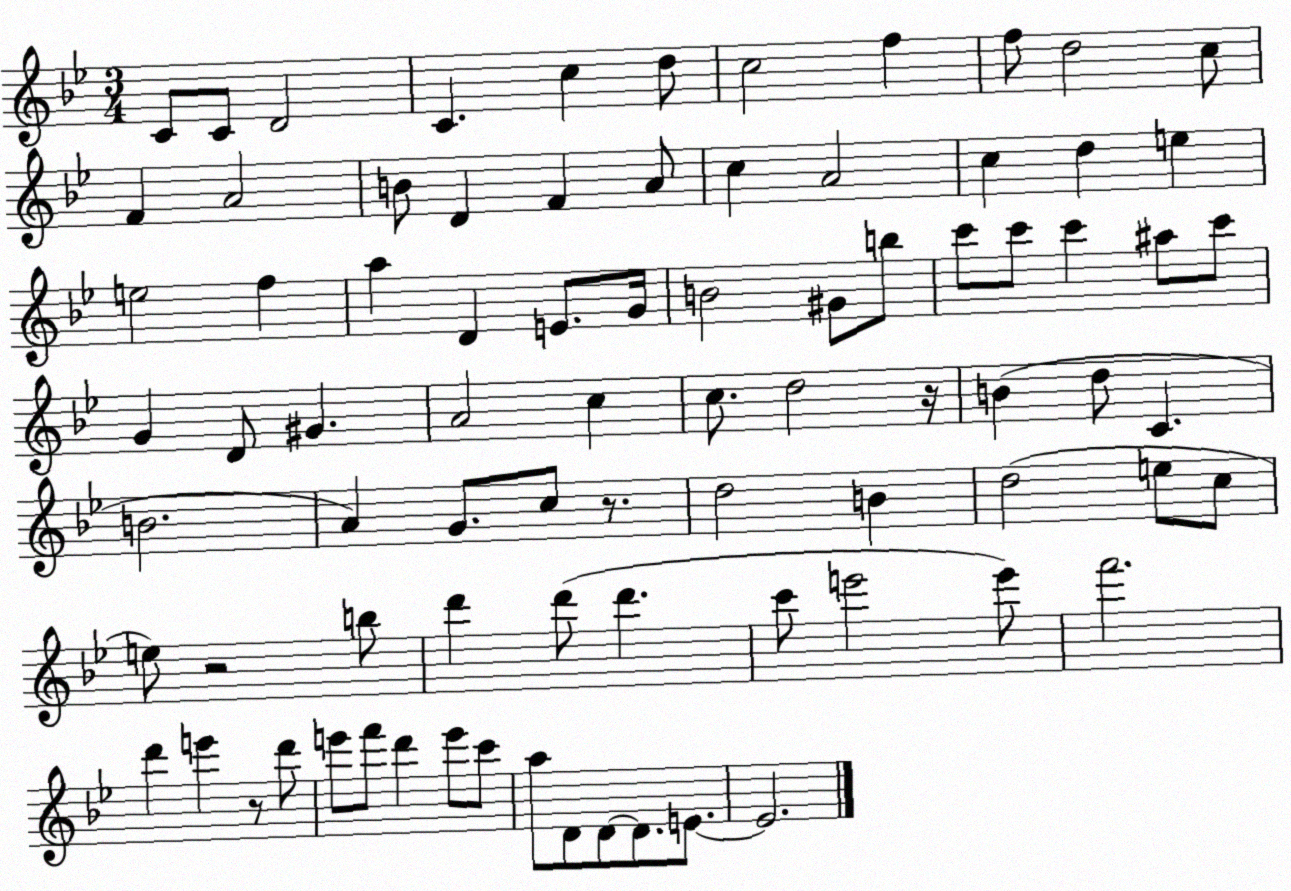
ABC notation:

X:1
T:
M:3/4
L:1/8
K:Bb
C C D4 | C3 c2 d | c4 f2 | f d4 c |
F2 A4 | =B D2 F2 A | c2 A4 | c2 d2 =e2 |
=e4 f2 | a2 D2 =E3/2 G/2 | =B4 ^G =b | c' c' c'2 ^a c' |
G2 D ^G3 | A4 c2 | c3/2 d4 z/2 | (=B2 d C3 |
=B6 | A2) G3/2 c z3/2 | d4 =B2 | (d4 =e c |
=e) z4 =b | d'2 (d' d'3 | c' =e'4 =e') | f'6 |
d'2 =e'2 z d' | =e' f' d'2 =e' c' | a D D- D3/2 =E3/2- | =E6 |]